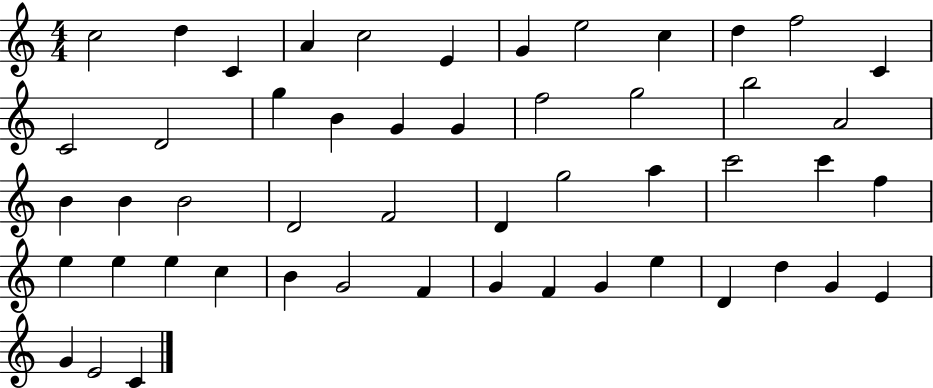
{
  \clef treble
  \numericTimeSignature
  \time 4/4
  \key c \major
  c''2 d''4 c'4 | a'4 c''2 e'4 | g'4 e''2 c''4 | d''4 f''2 c'4 | \break c'2 d'2 | g''4 b'4 g'4 g'4 | f''2 g''2 | b''2 a'2 | \break b'4 b'4 b'2 | d'2 f'2 | d'4 g''2 a''4 | c'''2 c'''4 f''4 | \break e''4 e''4 e''4 c''4 | b'4 g'2 f'4 | g'4 f'4 g'4 e''4 | d'4 d''4 g'4 e'4 | \break g'4 e'2 c'4 | \bar "|."
}